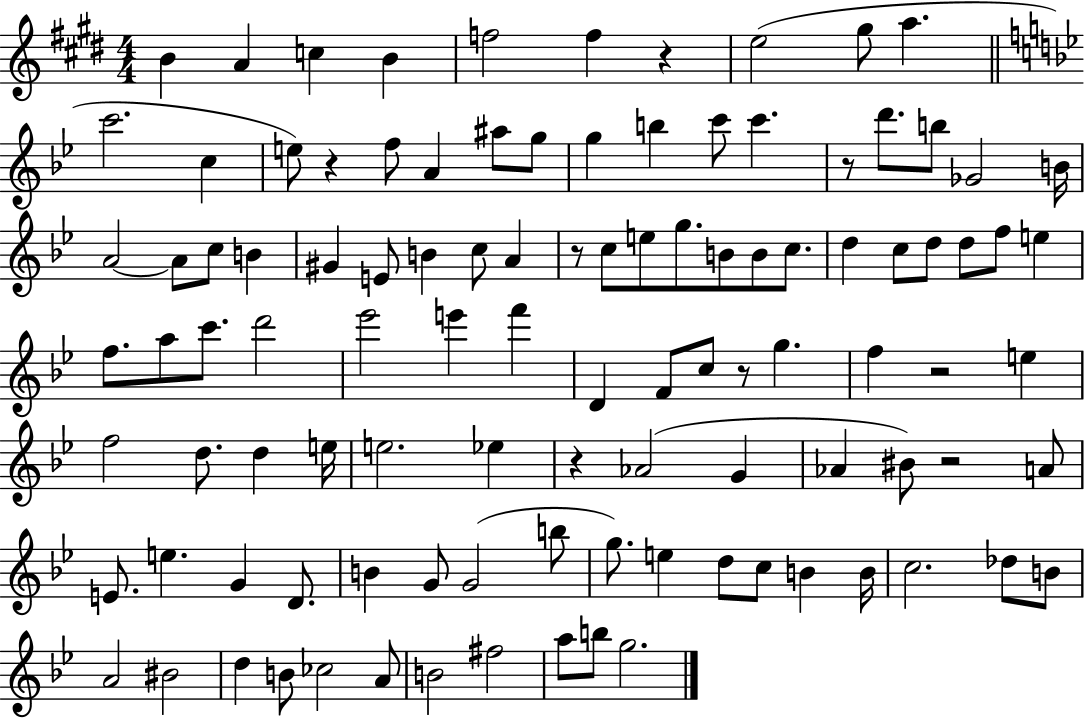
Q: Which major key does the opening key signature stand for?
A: E major